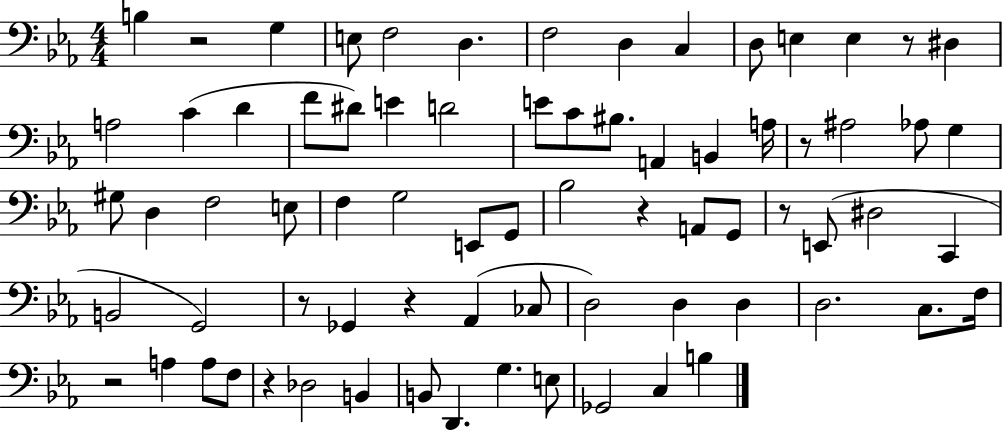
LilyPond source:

{
  \clef bass
  \numericTimeSignature
  \time 4/4
  \key ees \major
  b4 r2 g4 | e8 f2 d4. | f2 d4 c4 | d8 e4 e4 r8 dis4 | \break a2 c'4( d'4 | f'8 dis'8) e'4 d'2 | e'8 c'8 bis8. a,4 b,4 a16 | r8 ais2 aes8 g4 | \break gis8 d4 f2 e8 | f4 g2 e,8 g,8 | bes2 r4 a,8 g,8 | r8 e,8( dis2 c,4 | \break b,2 g,2) | r8 ges,4 r4 aes,4( ces8 | d2) d4 d4 | d2. c8. f16 | \break r2 a4 a8 f8 | r4 des2 b,4 | b,8 d,4. g4. e8 | ges,2 c4 b4 | \break \bar "|."
}